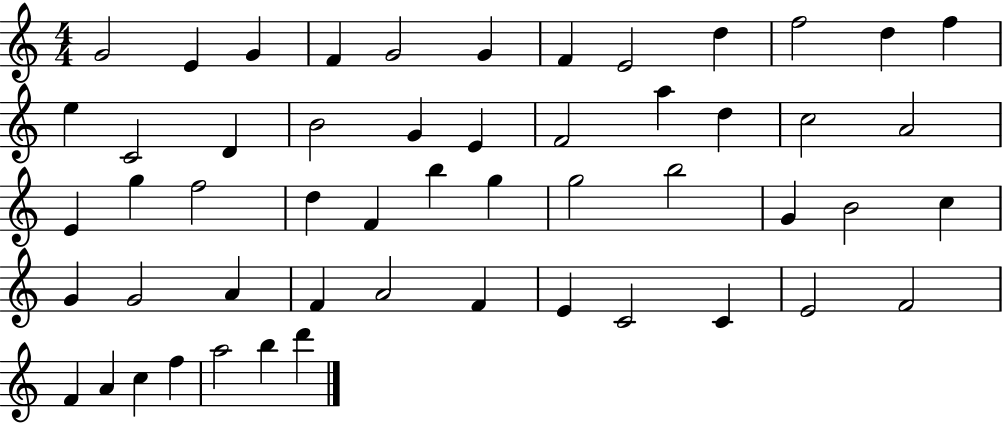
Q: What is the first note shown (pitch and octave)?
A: G4